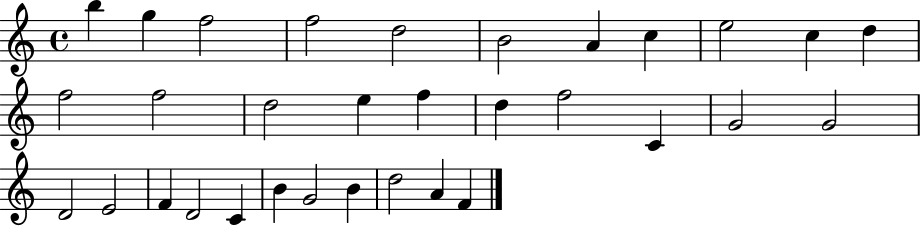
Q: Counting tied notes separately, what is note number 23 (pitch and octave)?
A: E4